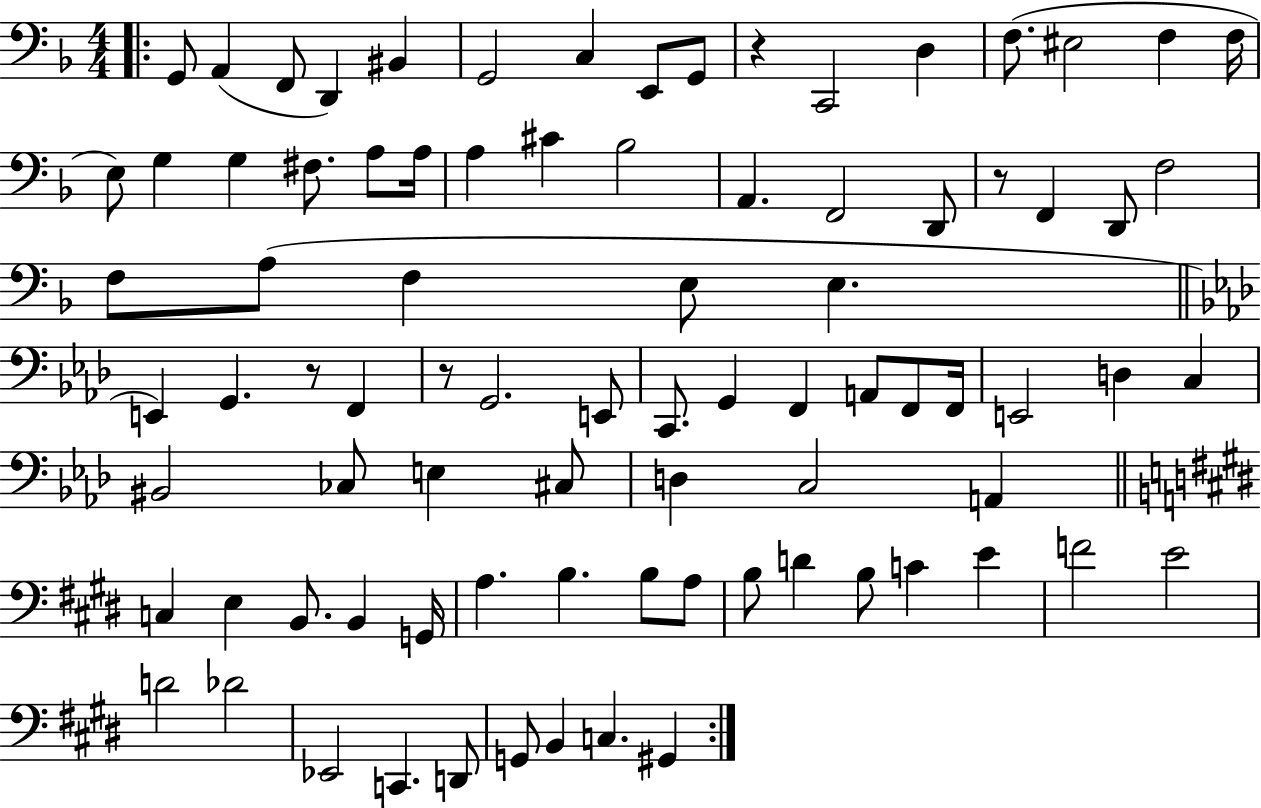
X:1
T:
M:4/4
L:1/8
K:F clef=bass
|: G,, (A,,2 F,, D,,2) ^B,,2 | G,,4 C,2 E,, G,, | z2 C,,4 D,2 | (F,3/2 ^E,4 F,2 F,/2 |
E,) G,2 G,2 ^F,3/2 A, A,/2 | A,2 ^C2 B,4 | A,,3 F,,4 D,, | z F,,2 D,, F,4 |
F, (A, F,2 E, E,3 ||
K:Ab clef=bass
=E,,2) G,,3 z F,,2 | z G,,6 =E,, | C,,3/2 G,,2 F,,2 =A,, F,, F,,/2 | =E,,4 =D,2 C,2 |
^B,,4 _C, =E,2 ^C, | =D,2 C,4 =A,,2 ||
K:E clef=bass
=C,2 E,2 B,,3/2 B,,2 =G,,/2 | A,3 B,3 B, A, | B, =D2 B, =C2 E2 | =F4 E4 |
=D4 _D4 | _E,,4 =C,,3 =D,, | =G,, B,,2 =C,3 ^G,,2 :|